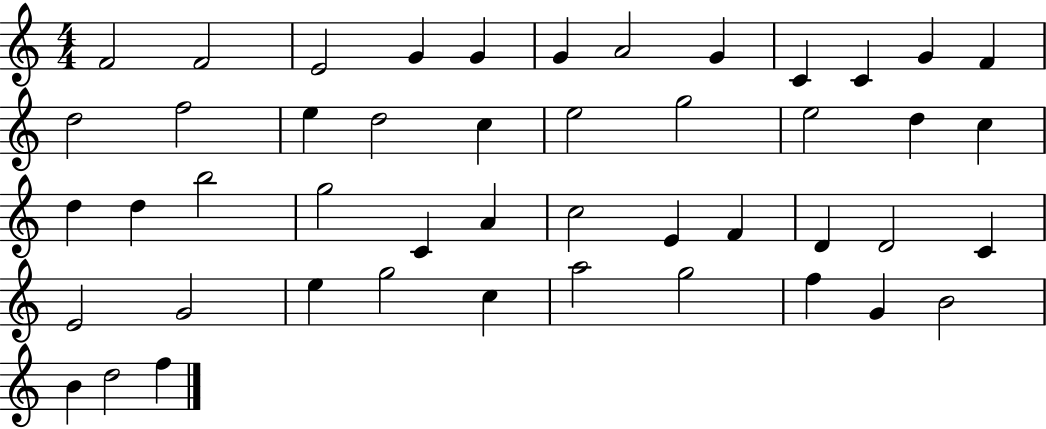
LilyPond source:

{
  \clef treble
  \numericTimeSignature
  \time 4/4
  \key c \major
  f'2 f'2 | e'2 g'4 g'4 | g'4 a'2 g'4 | c'4 c'4 g'4 f'4 | \break d''2 f''2 | e''4 d''2 c''4 | e''2 g''2 | e''2 d''4 c''4 | \break d''4 d''4 b''2 | g''2 c'4 a'4 | c''2 e'4 f'4 | d'4 d'2 c'4 | \break e'2 g'2 | e''4 g''2 c''4 | a''2 g''2 | f''4 g'4 b'2 | \break b'4 d''2 f''4 | \bar "|."
}